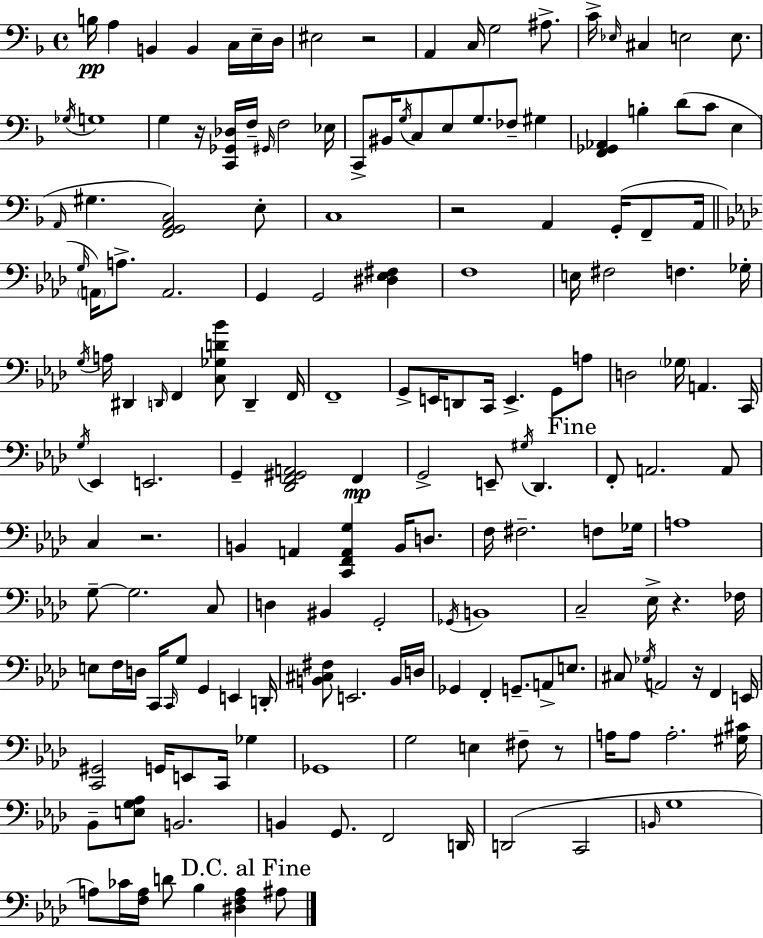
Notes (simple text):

B3/s A3/q B2/q B2/q C3/s E3/s D3/s E#3/h R/h A2/q C3/s G3/h A#3/e. C4/s {Eb3/s} C#3/q E3/h E3/e. {Gb3/s} G3/w G3/q R/s [C2,Gb2,Db3]/s F3/s {G#2/s} F3/h Eb3/s C2/e B#2/s {G3/s} C3/e E3/e G3/e. Fb3/e G#3/q [F2,Gb2,Ab2]/q B3/q D4/e C4/e E3/q {A2/s} G#3/q. [F2,G2,A2,C3]/h E3/e C3/w R/h A2/q G2/s F2/e A2/s {G3/s} A2/s A3/e. A2/h. G2/q G2/h [D#3,Eb3,F#3]/q F3/w E3/s F#3/h F3/q. Gb3/s {G3/s} A3/s D#2/q {D2/s} F2/q [C3,Gb3,D4,Bb4]/e D2/q F2/s F2/w G2/e E2/s D2/e C2/s E2/q. G2/e A3/e D3/h Gb3/s A2/q. C2/s {G3/s} Eb2/q E2/h. G2/q [Db2,F2,G#2,A2]/h F2/q G2/h E2/e {G#3/s} Db2/q. F2/e A2/h. A2/e C3/q R/h. B2/q A2/q [C2,F2,A2,G3]/q B2/s D3/e. F3/s F#3/h. F3/e Gb3/s A3/w G3/e G3/h. C3/e D3/q B#2/q G2/h {Gb2/s} B2/w C3/h Eb3/s R/q. Fb3/s E3/e F3/s D3/s C2/s {C2/s} G3/e G2/q E2/q D2/s [B2,C#3,F#3]/e E2/h. B2/s D3/s Gb2/q F2/q G2/e. A2/e E3/e. C#3/e {Gb3/s} A2/h R/s F2/q E2/s [C2,G#2]/h G2/s E2/e C2/s Gb3/q Gb2/w G3/h E3/q F#3/e R/e A3/s A3/e A3/h. [G#3,C#4]/s Bb2/e [E3,G3,Ab3]/e B2/h. B2/q G2/e. F2/h D2/s D2/h C2/h {B2/s} G3/w A3/e Cb4/s [F3,A3]/s D4/e Bb3/q [D#3,F3,A3]/q A#3/e